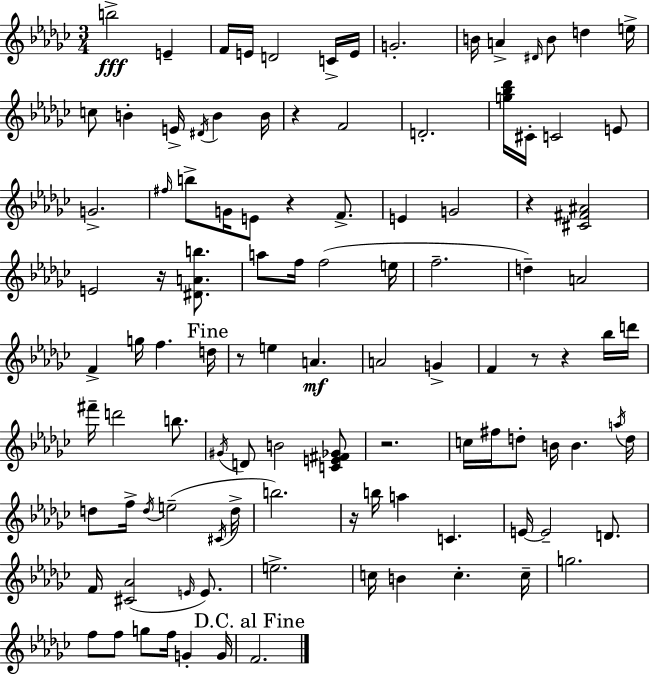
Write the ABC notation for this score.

X:1
T:
M:3/4
L:1/8
K:Ebm
!fff!!accent!=b4 !tenuto!=E2 | F/2 =E/2 =D4 !accent!=C/2 =E/2 | .=G6 | =B/2 !accent!=A2 {^D/2} =B =d2 !accent!=e/2 |
=c .=B2 !accent!=E/2 {/^D/2} =B2 =B/2 | z2 F4 | .=D6 | [=gbd']/2 .^C/2 =C4 =E |
!accent!=G6 | {^f/2} !accent!=b =G/2 =E z2 !accent!=F3/2 | =E2 =G4 | z2 [^C^F^A]4 |
=E4 z/2 [^D=A=b]3/2 | =a f/2 (f4 =e/2 | !tenuto!f6 | !tenuto!=d2) =A4 |
!accent!F2 =g/2 f3 =d/2 "^Fine"| z =e2 !mf!=A3 | =A4 !accent!=G2 | F2 z z2 b/2 =d'/2 |
!tenuto!^f'/2 =d'4 =b3/2 | {/^G/2} =D =B4 [=C=E^F_G] | z6 | =c/2 ^f/2 .=d =B/2 =B3 {/=a/2} =d/2 |
=d !accent!f/2 {/=d/2} (!tenuto!=e4 {/^C/2} !accent!=d/2 | =b6) | z/2 =b/2 =a2 =C3 | =E/2- !tenuto!=E4 =D3/2 |
F/2 ([^CA]4 {=E/2} =E3/2) | !accent!=e6 | =c/2 =B2 .=c3 !tenuto!=c/2 | =g6 |
f f =g f/2 .=G2 =G/2 | F6 "^D.C. al Fine"|]